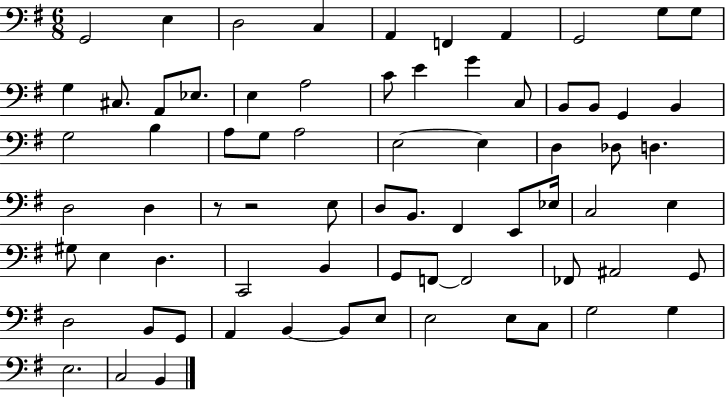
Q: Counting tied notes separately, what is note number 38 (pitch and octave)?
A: D3